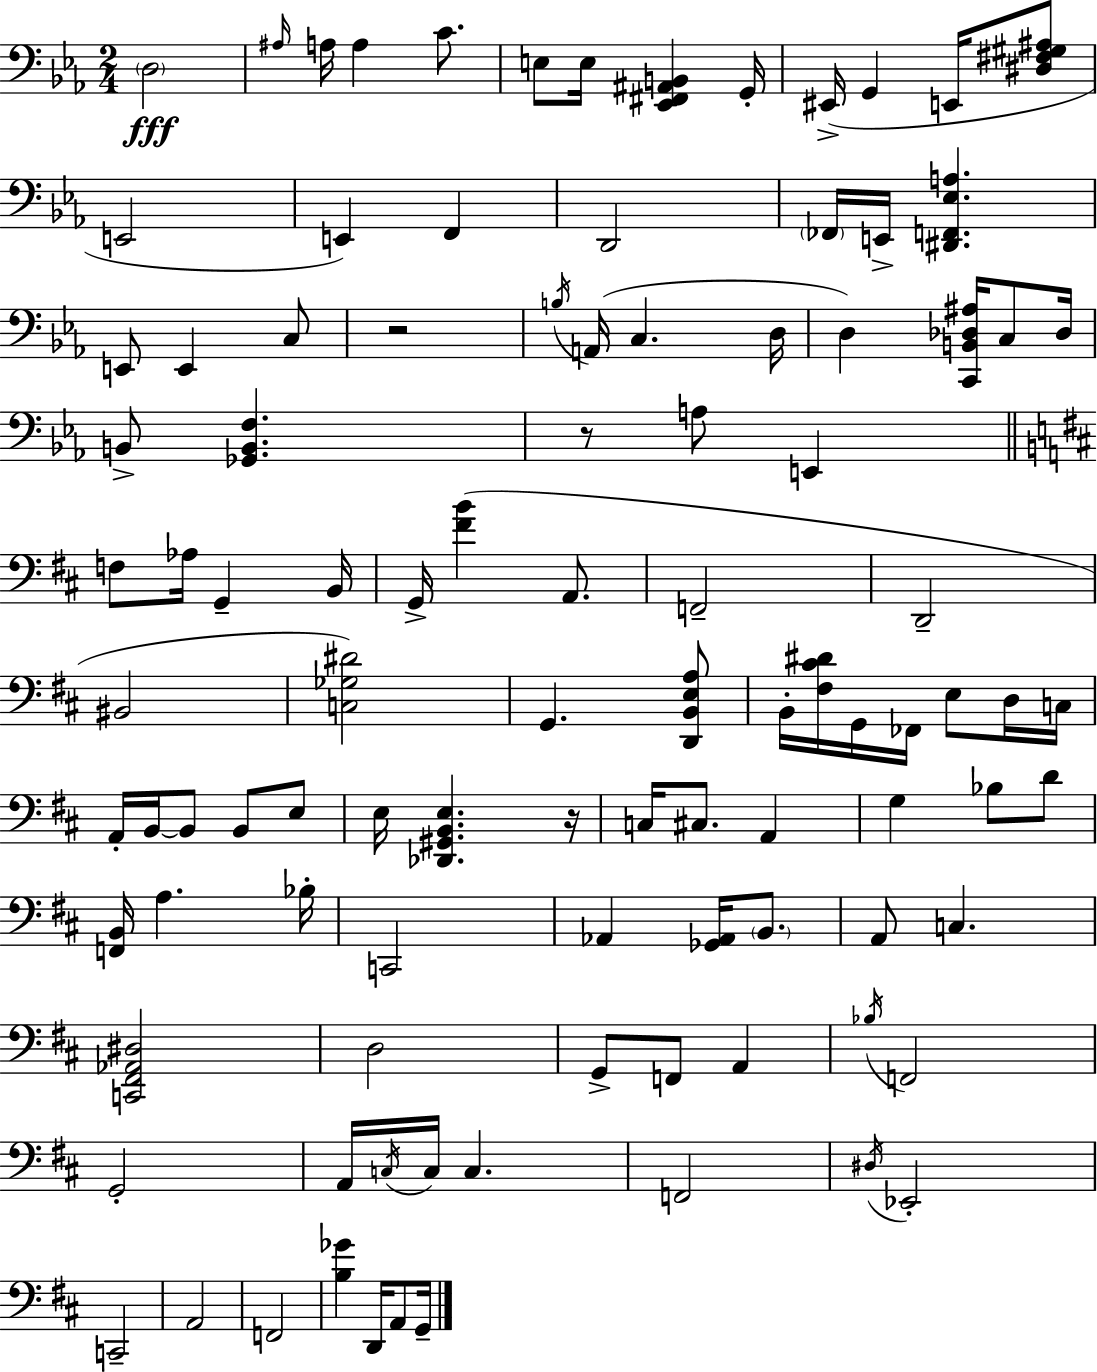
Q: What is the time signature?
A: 2/4